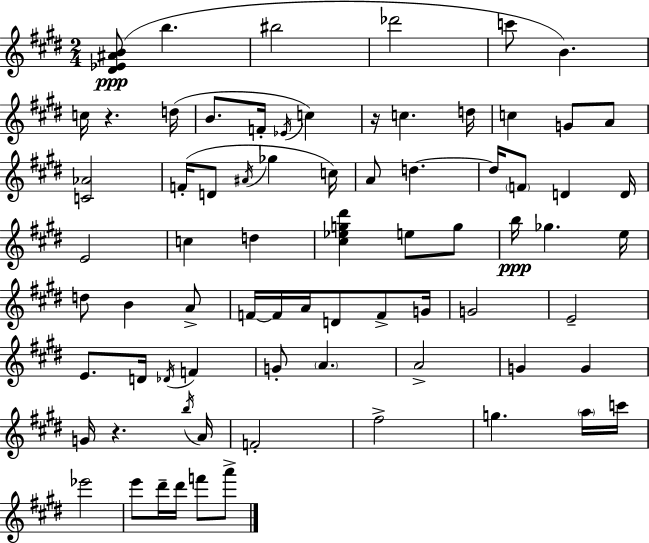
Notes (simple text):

[D#4,Eb4,A#4,B4]/e B5/q. B#5/h Db6/h C6/e B4/q. C5/s R/q. D5/s B4/e. F4/s {Eb4/s} C5/q R/s C5/q. D5/s C5/q G4/e A4/e [C4,Ab4]/h F4/s D4/e {A#4/s} Gb5/q C5/s A4/e D5/q. D5/s F4/e D4/q D4/s E4/h C5/q D5/q [C#5,Eb5,G5,D#6]/q E5/e G5/e B5/s Gb5/q. E5/s D5/e B4/q A4/e F4/s F4/s A4/s D4/e F4/e G4/s G4/h E4/h E4/e. D4/s {Db4/s} F4/q G4/e A4/q. A4/h G4/q G4/q G4/s R/q. {B5/s} A4/s F4/h F#5/h G5/q. A5/s C6/s Eb6/h E6/e D#6/s D#6/s F6/e A6/e